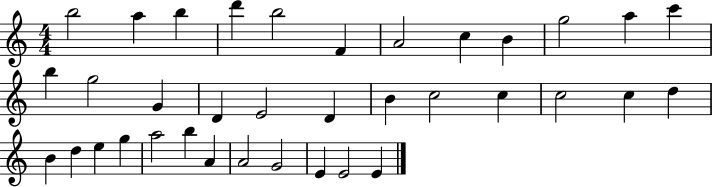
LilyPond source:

{
  \clef treble
  \numericTimeSignature
  \time 4/4
  \key c \major
  b''2 a''4 b''4 | d'''4 b''2 f'4 | a'2 c''4 b'4 | g''2 a''4 c'''4 | \break b''4 g''2 g'4 | d'4 e'2 d'4 | b'4 c''2 c''4 | c''2 c''4 d''4 | \break b'4 d''4 e''4 g''4 | a''2 b''4 a'4 | a'2 g'2 | e'4 e'2 e'4 | \break \bar "|."
}